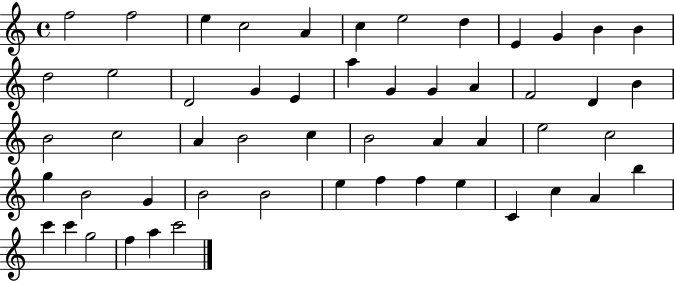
F5/h F5/h E5/q C5/h A4/q C5/q E5/h D5/q E4/q G4/q B4/q B4/q D5/h E5/h D4/h G4/q E4/q A5/q G4/q G4/q A4/q F4/h D4/q B4/q B4/h C5/h A4/q B4/h C5/q B4/h A4/q A4/q E5/h C5/h G5/q B4/h G4/q B4/h B4/h E5/q F5/q F5/q E5/q C4/q C5/q A4/q B5/q C6/q C6/q G5/h F5/q A5/q C6/h